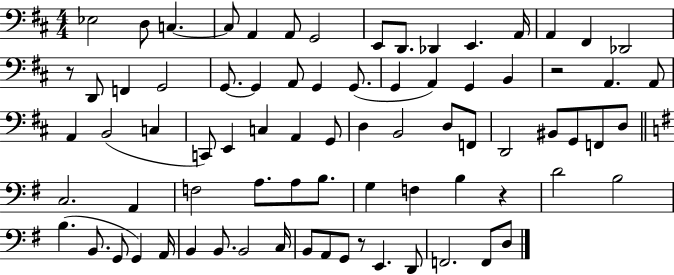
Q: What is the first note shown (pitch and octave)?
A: Eb3